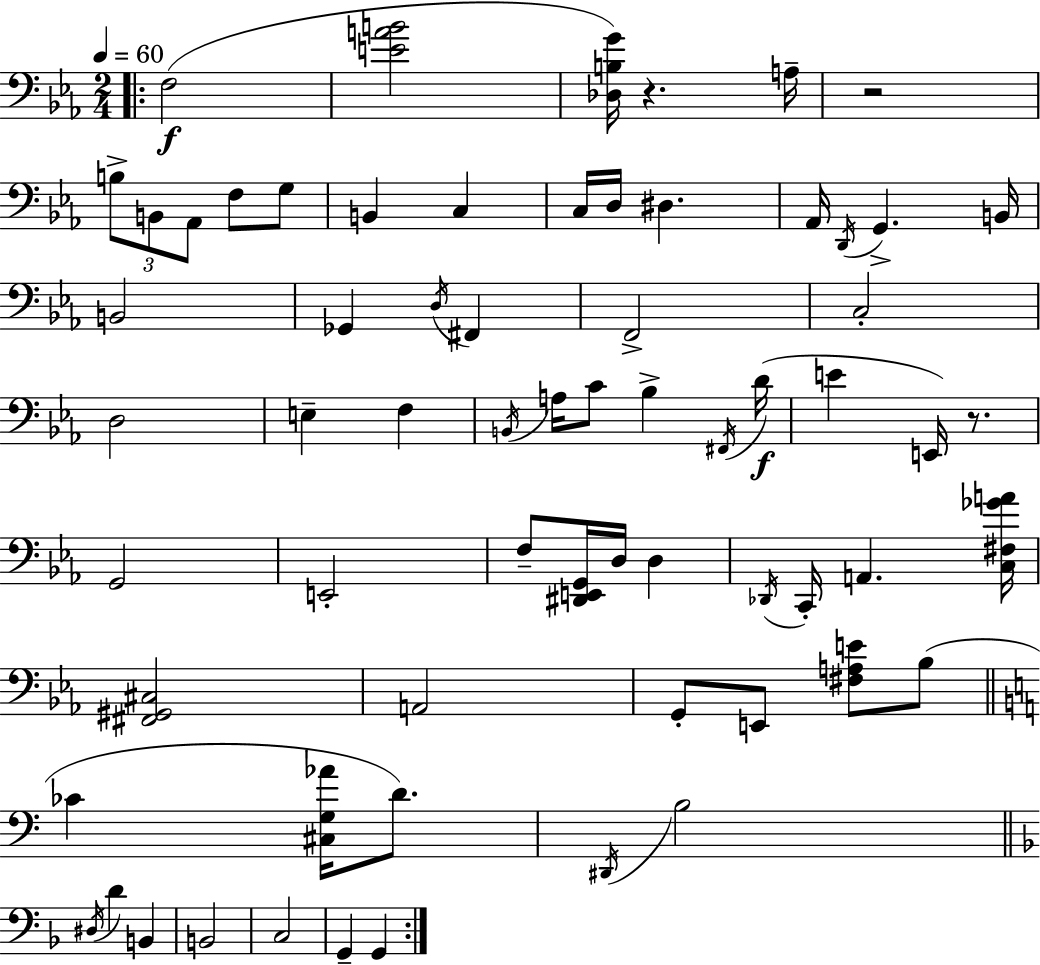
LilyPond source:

{
  \clef bass
  \numericTimeSignature
  \time 2/4
  \key ees \major
  \tempo 4 = 60
  \repeat volta 2 { \bar ".|:" f2(\f | <e' a' b'>2 | <des b g'>16) r4. a16-- | r2 | \break \tuplet 3/2 { b8-> b,8 aes,8 } f8 g8 | b,4 c4 | c16 d16 dis4. | aes,16 \acciaccatura { d,16 } g,4.-> b,16 | \break b,2 | ges,4 \acciaccatura { d16 } fis,4 | f,2-> | c2-. | \break d2 | e4-- f4 | \acciaccatura { b,16 } a16 c'8 bes4-> \acciaccatura { fis,16 }\f d'16( | e'4 e,16) r8. | \break g,2 | e,2-. | f8-- <dis, e, g,>16 d16 d4 | \acciaccatura { des,16 } c,16-. a,4. <c fis ges' a'>16 | \break <fis, gis, cis>2 | a,2 | g,8-. e,8 <fis a e'>8 bes8( | \bar "||" \break \key a \minor ces'4 <cis g aes'>16 d'8.) | \acciaccatura { dis,16 } b2 | \bar "||" \break \key f \major \acciaccatura { dis16 } d'4 b,4 | b,2 | c2 | g,4-- g,4 | \break }
}